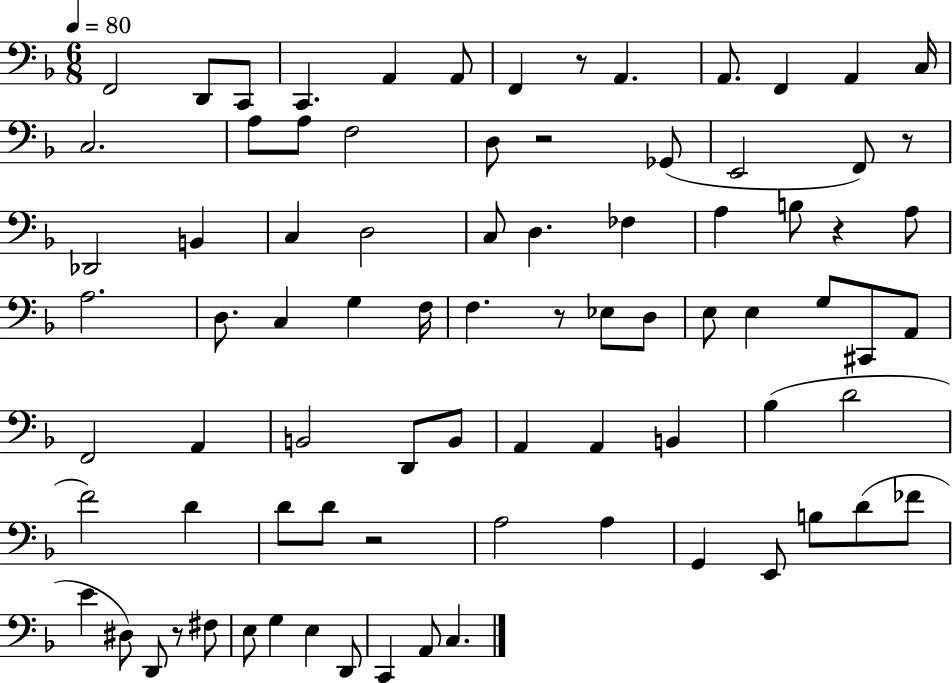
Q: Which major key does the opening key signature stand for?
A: F major